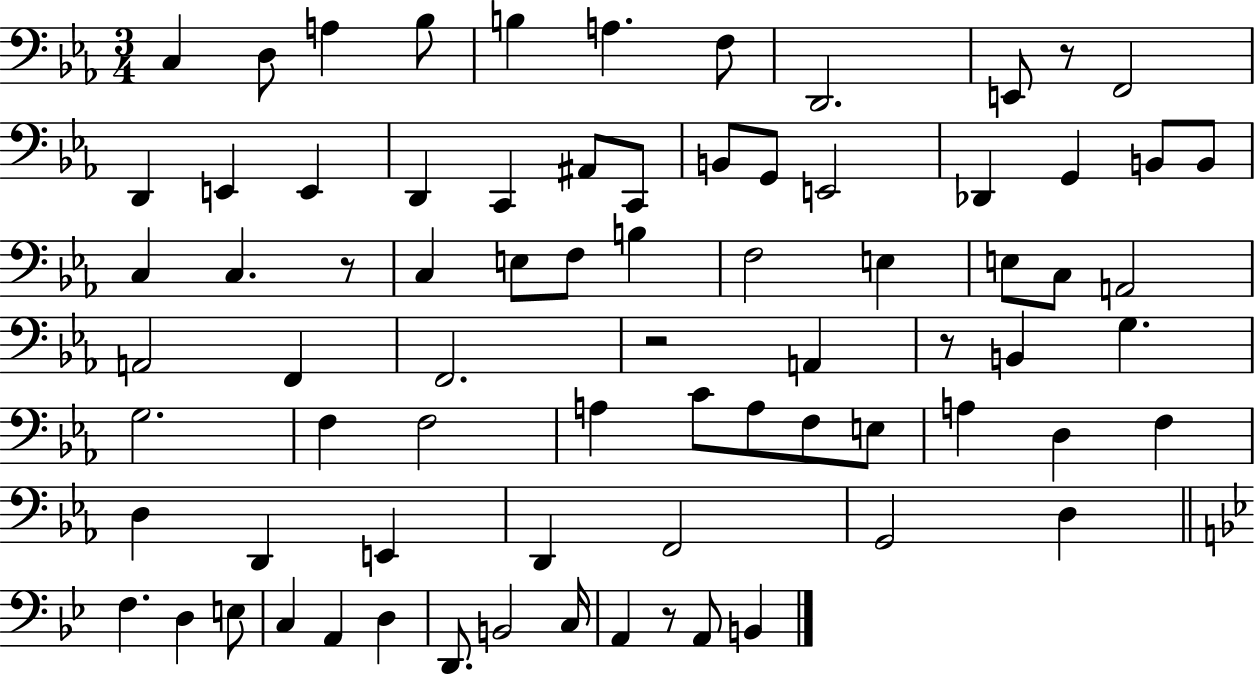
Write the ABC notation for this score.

X:1
T:
M:3/4
L:1/8
K:Eb clef=bass
C,2 D, =A,2 B, | =B,2 =A,3 F, | D,,6 | =E,, z F,,4 |
D,,2 =E,,2 =E,,2 | D,,2 C,,2 ^A,, C,, | =B,, G,, =E,,4 | _D,,2 G,,2 =B,, =B,, |
C,2 C,3 z | C,2 =E, F, =B,2 | F,4 =E,2 | =E, C, =A,,4 |
=A,,4 F,,2 | F,,6 | z4 =A,,2 | z =B,,2 G,3 |
G,6 | F,2 F,4 | =A,2 C =A, F, =E, | =A,2 D,2 F,2 |
D,2 D,,2 =E,,2 | D,,2 F,,4 | G,,4 D,2 ||
K:Bb clef=bass
F,3 D,2 =E, | C,2 A,,2 D,2 | D,,3/2 =B,,4 C,/2 | A,,2 z A,, =B,,2 |]